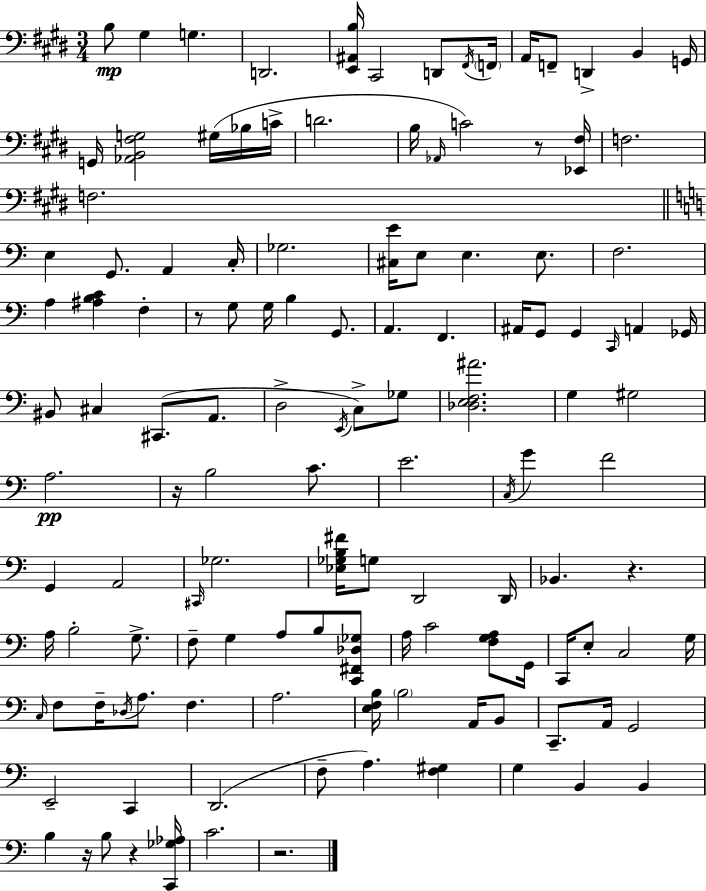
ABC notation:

X:1
T:
M:3/4
L:1/8
K:E clef=bass
!mp!B, G,2 =G,3 | =D,,6 | [E,,^A,,B,]/2 C,,4 =D,, {/F,,/2} =F,,/2 | A,,/2 !tenuto!=F,, !accent!=D,,2 B,,2 =G,,/2 |
=G,,/2 [_A,,B,,F,=G,]4 (^G,/2 _B,/2 !accent!=C/2 | =D6 | B,/2 {_A,,/2} =C4) z [_E,,F,]/2 | =F,6 |
=F,6 ||
K:Am clef=bass
E,2 G,,3/2 A,,2 .C,/2 | _G,6 | [^C,E]/2 E, E,3 E,3/2 | F,6 |
A,2 [^A,B,C]2 .F,2 | z G, G,/2 B,2 G,,3/2 | A,,3 F,,3 | ^A,,/2 G,, G,,2 {C,,/2} =A,,2 _G,,/2 |
^B,, ^C,2 (^C,,3/2 A,,3/2 | !accent!D,4 {/E,,/2} !accent!C,) _G, | [_D,E,F,^A]6 | G,2 ^G,4 |
!pp!A,6 | z/2 B,4 C3/2 | E6 | {/C,/2} G2 F4 |
G,,2 A,,4 | {^C,,/2} _G,6 | [_E,_G,B,^F]/2 =G, D,,4 D,,/2 | _B,,3 z3 |
A,/2 .B,4 !accent!G,3/2 | !tenuto!F, G,2 A, B, [C,,^F,,_D,_G,] | A,/2 C4 [F,G,A,] G,,/2 | C,,/2 .E, C,4 G,/2 |
{C,/2} F, !tenuto!F,/2 {/_D,/2} A,3/2 F,3 | A,6 | [E,F,B,]/2 B,4 A,,/2 B,, | !tenuto!C,,3/2 A,,/2 G,,4 |
!tenuto!E,,4 C,,2 | (D,,6 | !tenuto!F, A,3) [F,^G,]2 | G,2 B,,2 B,,2 |
B,2 z/2 B, z2 [C,,_G,_A,]/2 | C6 | z6 |]